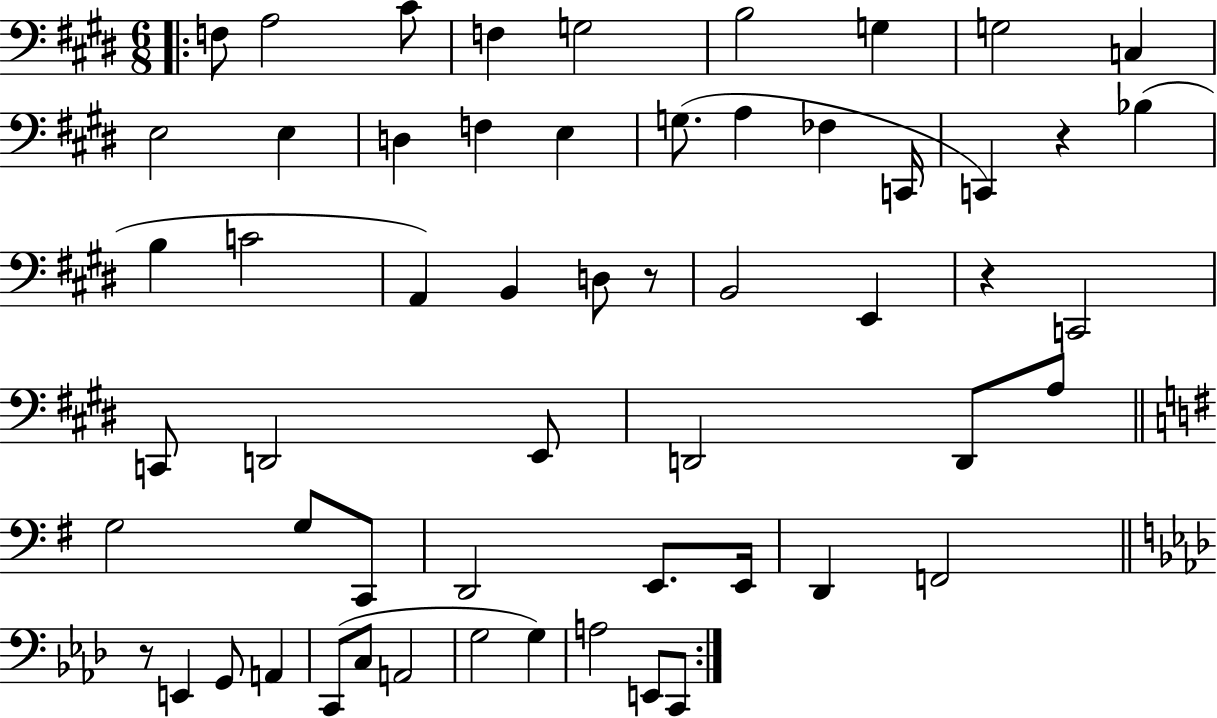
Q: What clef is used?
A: bass